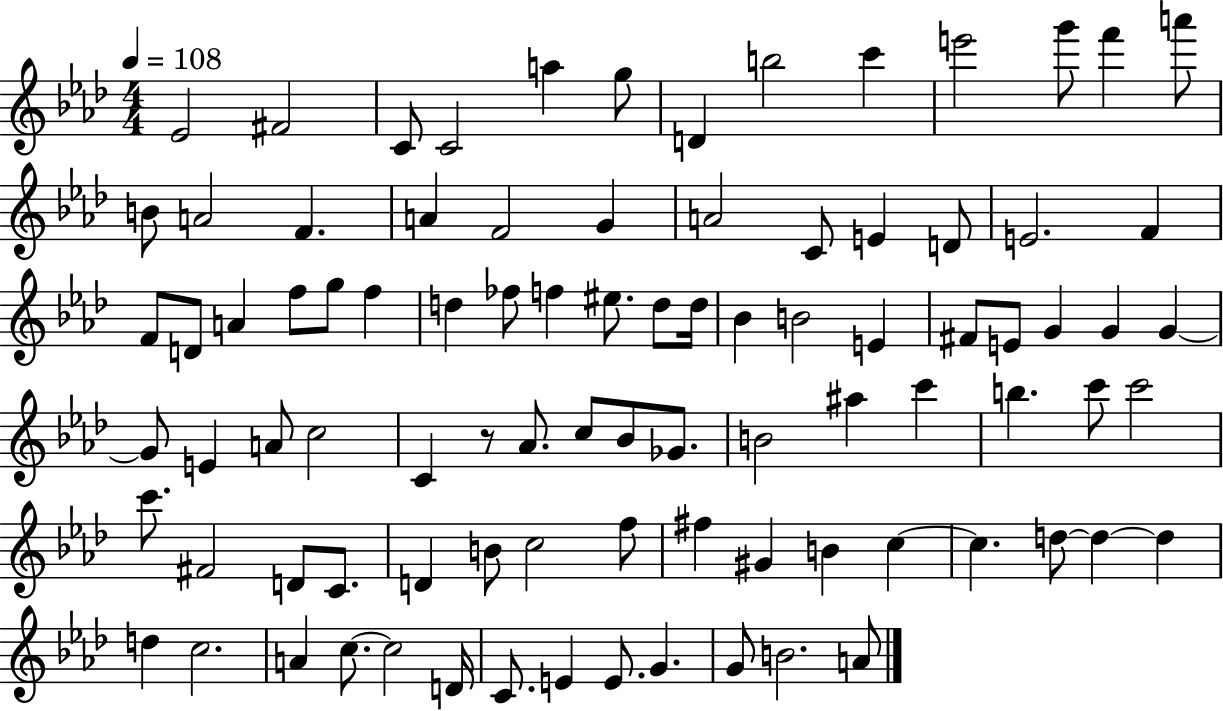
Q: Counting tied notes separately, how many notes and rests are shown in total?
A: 90